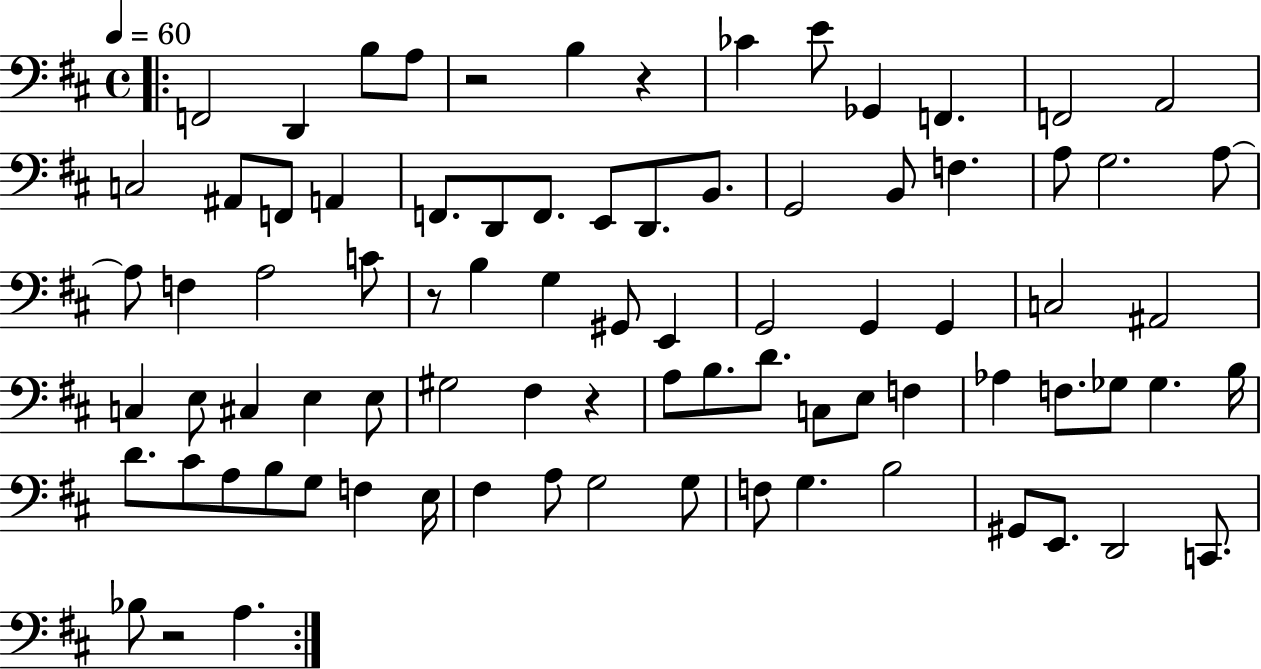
X:1
T:
M:C
L:1/8
Q:1/4=60
K:D clef=bass
|: =F,,4 D,,2 B, A, | z4 B,2 z2 | _C2 E _G,,2 =F,,3 | =F,,4 A,,4 |
=C,4 ^A,, =F,, =A,,2 | =F,,3/2 D,, =F,,3/2 E,, D,,3/2 B,,3/2 | G,,4 B,, =F,3 | A, G,6 A,- |
A, =F,2 A,4 =C | z B,2 G,2 ^G,, E,,2 | G,,4 G,,2 G,,2 | =C,4 ^A,,4 |
=C,2 E, ^C,2 E,2 E, | ^G,4 F,2 z2 | A, B,3/2 D3/2 =C, E, =F,2 | _A,2 =F,3/2 _G, _G,3 B,/2 |
D3/2 C A, B, G, =F,2 E,/2 | F,2 A, G,4 G, | =F, G,3 B,4 | ^G,, E,,3/2 D,,4 =C,,3/2 |
_B, z4 A,3 :|